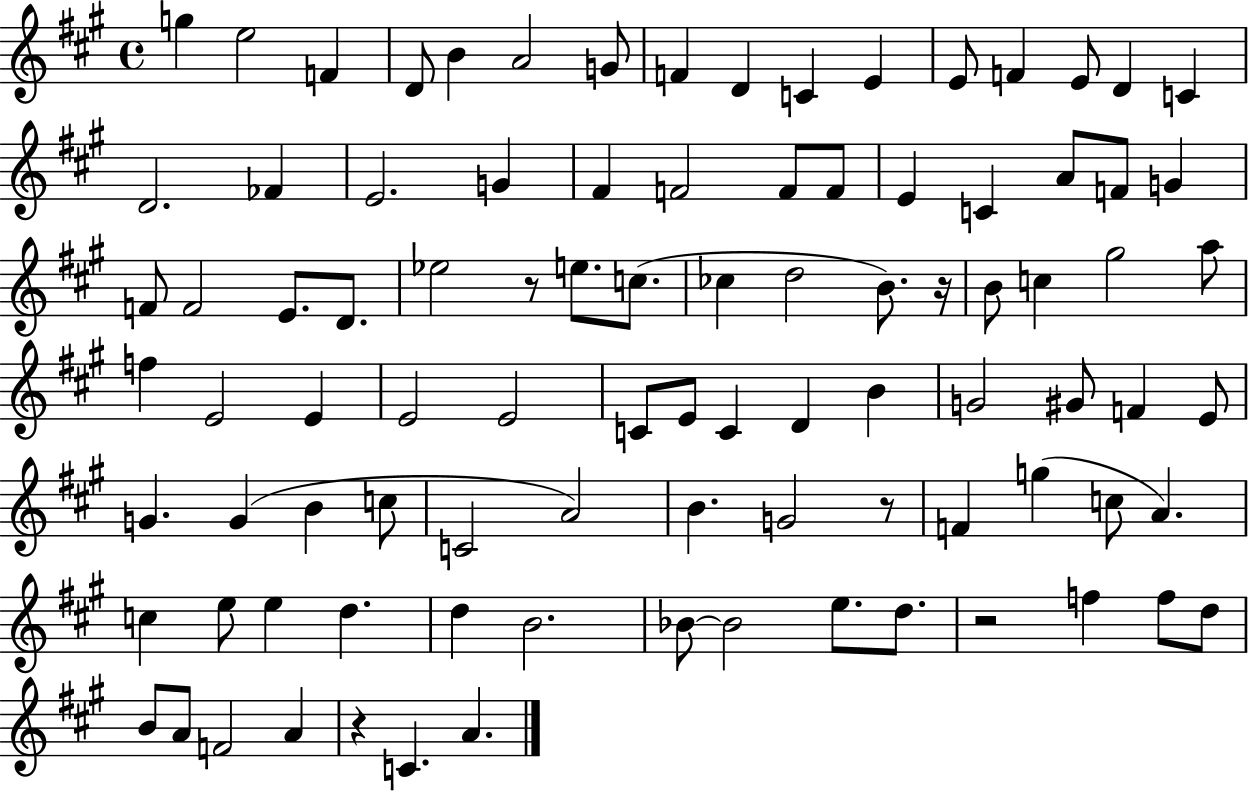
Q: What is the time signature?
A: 4/4